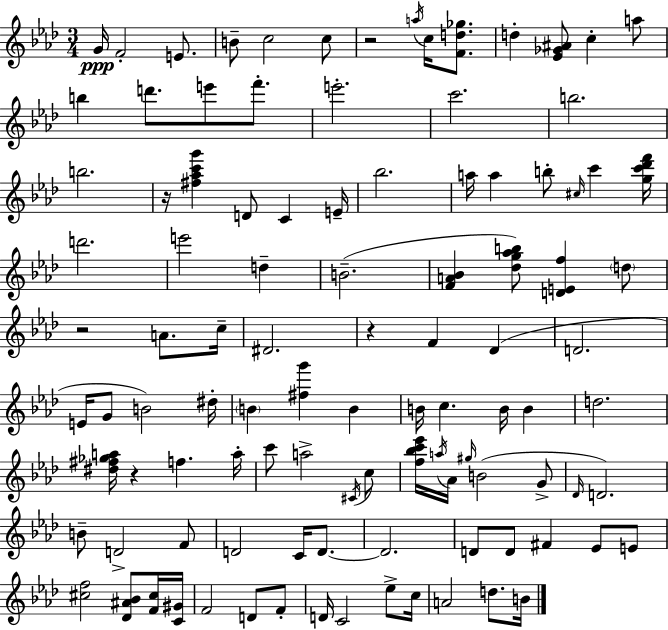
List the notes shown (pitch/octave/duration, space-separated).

G4/s F4/h E4/e. B4/e C5/h C5/e R/h {A5/s} C5/s [F4,D5,Gb5]/e. D5/q [Eb4,Gb4,A#4]/e C5/q A5/e B5/q D6/e. E6/e F6/e. E6/h. C6/h. B5/h. B5/h. R/s [F#5,Ab5,C6,G6]/q D4/e C4/q E4/s Bb5/h. A5/s A5/q B5/e {C#5/s} C6/q [G5,C6,Db6,F6]/s D6/h. E6/h D5/q B4/h. [F4,A4,Bb4]/q [Db5,G5,Ab5,B5]/e [D4,E4,F5]/q D5/e R/h A4/e. C5/s D#4/h. R/q F4/q Db4/q D4/h. E4/s G4/e B4/h D#5/s B4/q [F#5,G6]/q B4/q B4/s C5/q. B4/s B4/q D5/h. [D#5,F#5,Gb5,A5]/s R/q F5/q. A5/s C6/e A5/h {C#4/s} C5/e [F5,Bb5,C6,Eb6]/s {A5/s} Ab4/s {G#5/s} B4/h G4/e {Db4/s} D4/h. B4/e D4/h F4/e D4/h C4/s D4/e. D4/h. D4/e D4/e F#4/q Eb4/e E4/e [C#5,F5]/h [Db4,A#4,Bb4]/e [F4,C#5]/s [C4,G#4]/s F4/h D4/e F4/e D4/s C4/h Eb5/e C5/s A4/h D5/e. B4/s